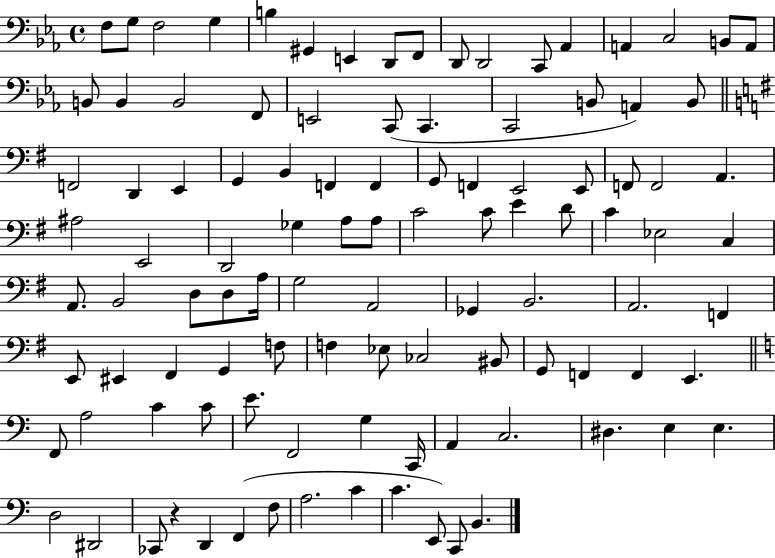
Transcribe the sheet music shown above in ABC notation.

X:1
T:
M:C
L:1/8
K:Eb clef=bass
F, G, F,4 G,2 | =B,2 ^G,,2 =E,,2 D,, F,, | D,, D,,4 C,, A,,2 | =A,,2 C,4 =B,, =A,, |
=B,, =B,,2 =B,,4 F,, | =E,,4 (C,, C,,3 | C,,4 =B,, =A,,2) =B,, ||
K:Em clef=bass
=F,,4 D,,2 E,,2 | G,,2 B,,2 =F,,2 =F,,2 | G,, =F,,2 E,,4 E,, | =F,, =F,,4 A,,3 |
^A,4 E,,4 | D,,4 _G,2 A, A, | C4 C E2 D | C2 _E,4 C,2 |
A,,3/2 B,,4 D, D, A,/2 | G,4 A,,4 | _G,,2 B,,6 | A,,6 =F,,2 |
E,, ^E,,2 F,,2 G,,2 =F, | =F,2 _E, _C,4 ^B,, | G,, =F,,2 =F,,2 E,,3 ||
K:C clef=bass
F,, A,4 C2 C | E3/2 F,,4 G,2 C,,/2 | A,,2 C,6 | ^D,3 E,2 E,3 |
D,4 ^D,,4 | _C,, z2 D,,2 (F,,2 F, | A,6 C2 | C3 E,,) C,, B,,3 |]